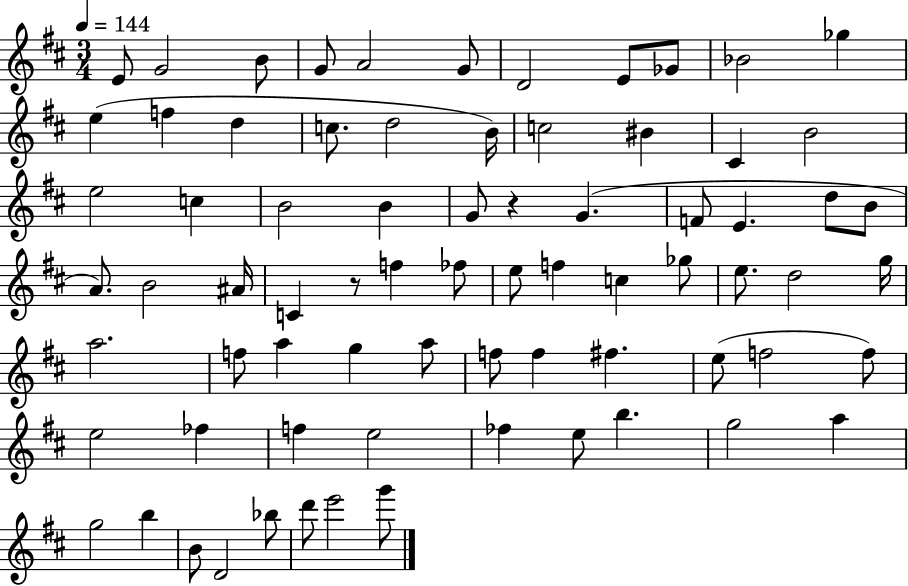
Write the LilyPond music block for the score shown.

{
  \clef treble
  \numericTimeSignature
  \time 3/4
  \key d \major
  \tempo 4 = 144
  e'8 g'2 b'8 | g'8 a'2 g'8 | d'2 e'8 ges'8 | bes'2 ges''4 | \break e''4( f''4 d''4 | c''8. d''2 b'16) | c''2 bis'4 | cis'4 b'2 | \break e''2 c''4 | b'2 b'4 | g'8 r4 g'4.( | f'8 e'4. d''8 b'8 | \break a'8.) b'2 ais'16 | c'4 r8 f''4 fes''8 | e''8 f''4 c''4 ges''8 | e''8. d''2 g''16 | \break a''2. | f''8 a''4 g''4 a''8 | f''8 f''4 fis''4. | e''8( f''2 f''8) | \break e''2 fes''4 | f''4 e''2 | fes''4 e''8 b''4. | g''2 a''4 | \break g''2 b''4 | b'8 d'2 bes''8 | d'''8 e'''2 g'''8 | \bar "|."
}